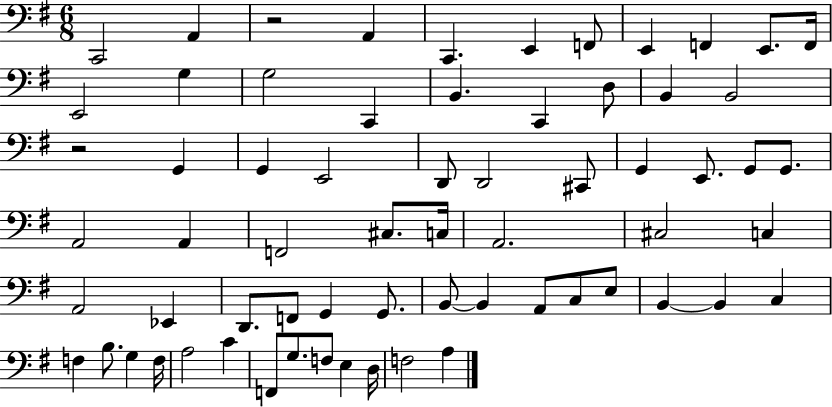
{
  \clef bass
  \numericTimeSignature
  \time 6/8
  \key g \major
  c,2 a,4 | r2 a,4 | c,4. e,4 f,8 | e,4 f,4 e,8. f,16 | \break e,2 g4 | g2 c,4 | b,4. c,4 d8 | b,4 b,2 | \break r2 g,4 | g,4 e,2 | d,8 d,2 cis,8 | g,4 e,8. g,8 g,8. | \break a,2 a,4 | f,2 cis8. c16 | a,2. | cis2 c4 | \break a,2 ees,4 | d,8. f,8 g,4 g,8. | b,8~ b,4 a,8 c8 e8 | b,4~ b,4 c4 | \break f4 b8. g4 f16 | a2 c'4 | f,8 g8. f8 e4 d16 | f2 a4 | \break \bar "|."
}